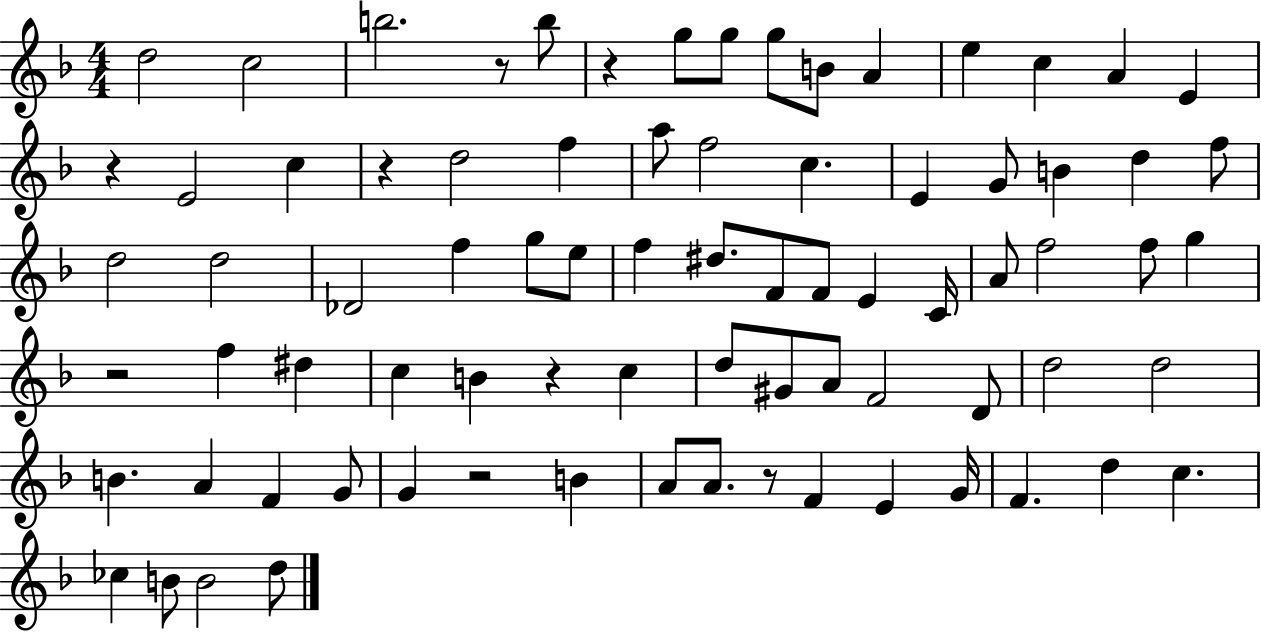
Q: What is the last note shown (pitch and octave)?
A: D5